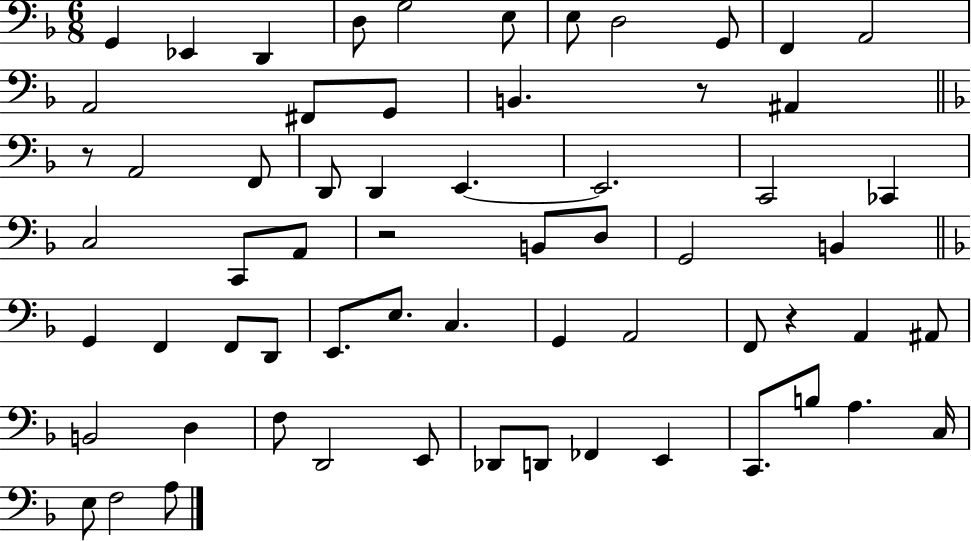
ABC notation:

X:1
T:
M:6/8
L:1/8
K:F clef=bass
G,,2 _E,,2 D,,2 | D, G,4 E, | E, D,4 G,, | F,,2 A,,4 |
A,,4 ^F,, G,, | =B,,3 z ^A,,2 ||
K:F clef=bass
z A,,4 F,, | D,, D,,2 E,,3- | E,,6 | C,,4 _C,,2 |
C,4 C,, A,, | z4 =B,, D, | G,,4 =B,,2 ||
K:Dm clef=bass
G,,2 F,,2 F,, D,, | E,,3/2 E,3/2 C,3 | G,,2 A,,4 | F,, z2 A,,2 ^A,, |
=B,,4 D,2 | F, D,,4 E,, | _D,, =D,, _F,,2 E,,2 | C,,3/2 =B, A,3 C,/2 |
E, F,4 A, |]